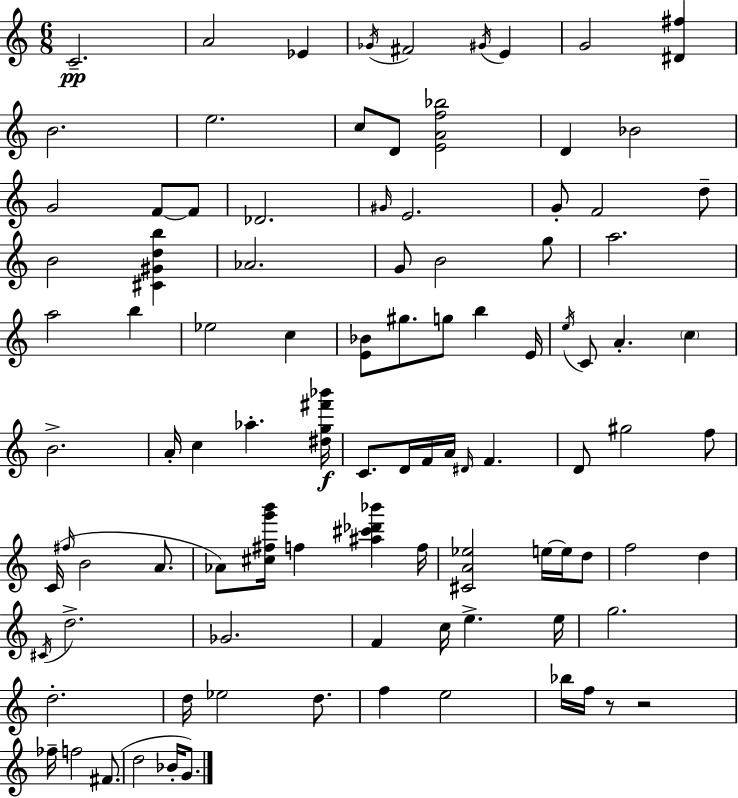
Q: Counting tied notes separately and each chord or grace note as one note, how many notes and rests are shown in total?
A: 98